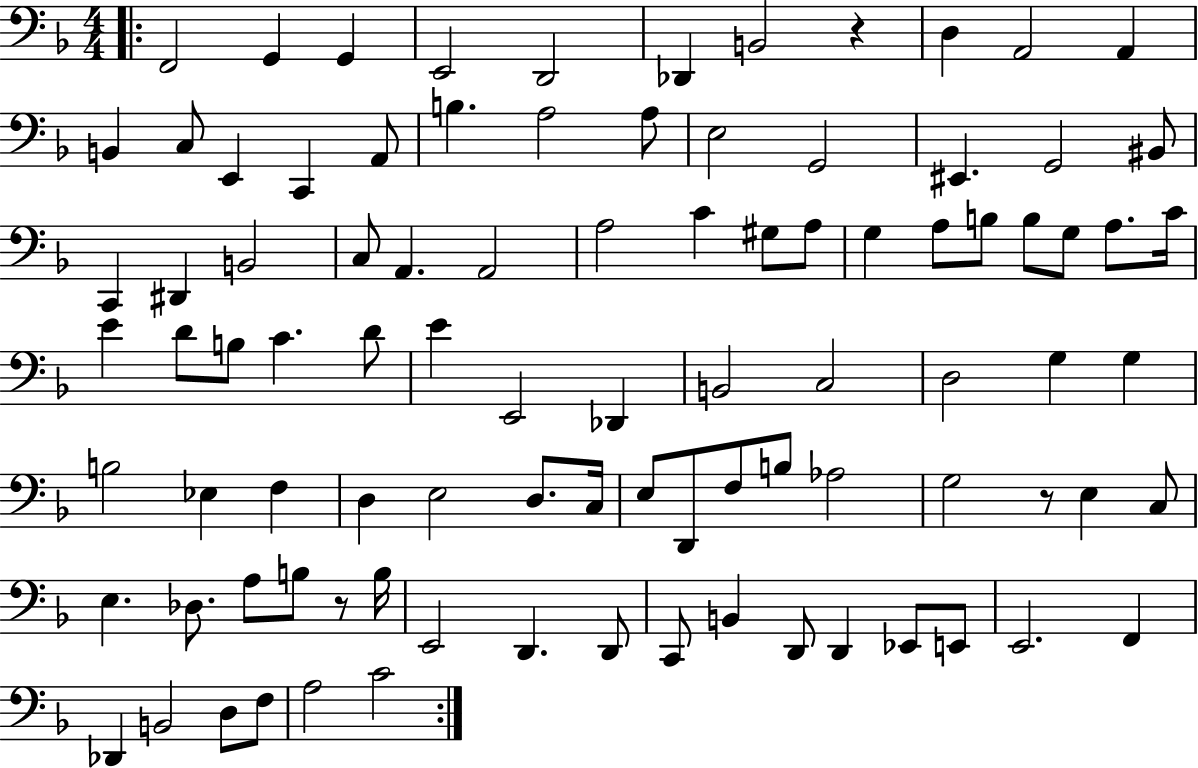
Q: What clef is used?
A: bass